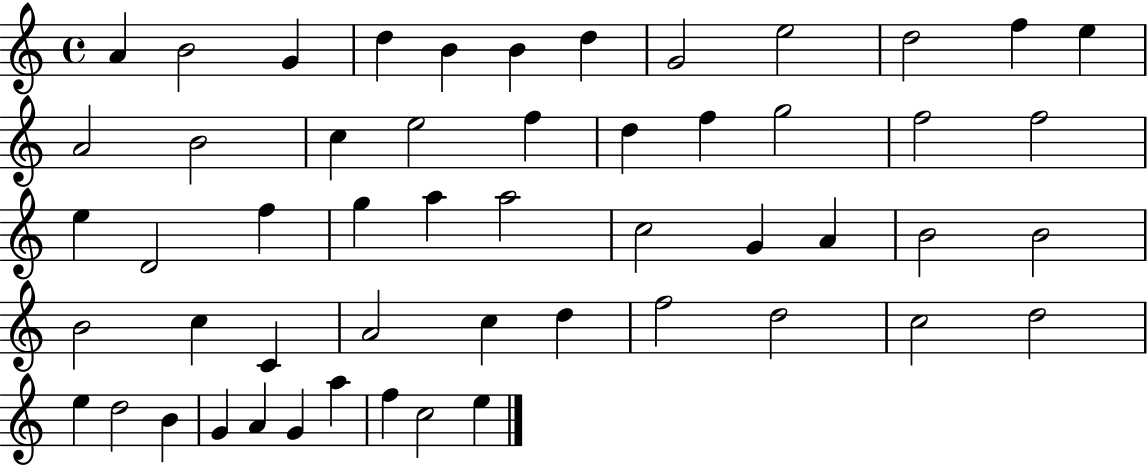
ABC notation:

X:1
T:
M:C
L:1/8
K:C
A2 B4 G2 | d2 B2 B2 d2 | G4 e4 | d4 f2 e2 |
A4 B4 | c2 e4 f2 | d2 f2 g4 | f4 f4 |
e2 D4 f2 | g2 a2 a4 | c4 G2 A2 | B4 B4 |
B4 c2 C2 | A4 c2 d2 | f4 d4 | c4 d4 |
e2 d4 B2 | G2 A2 G2 a2 | f2 c4 e2 |]